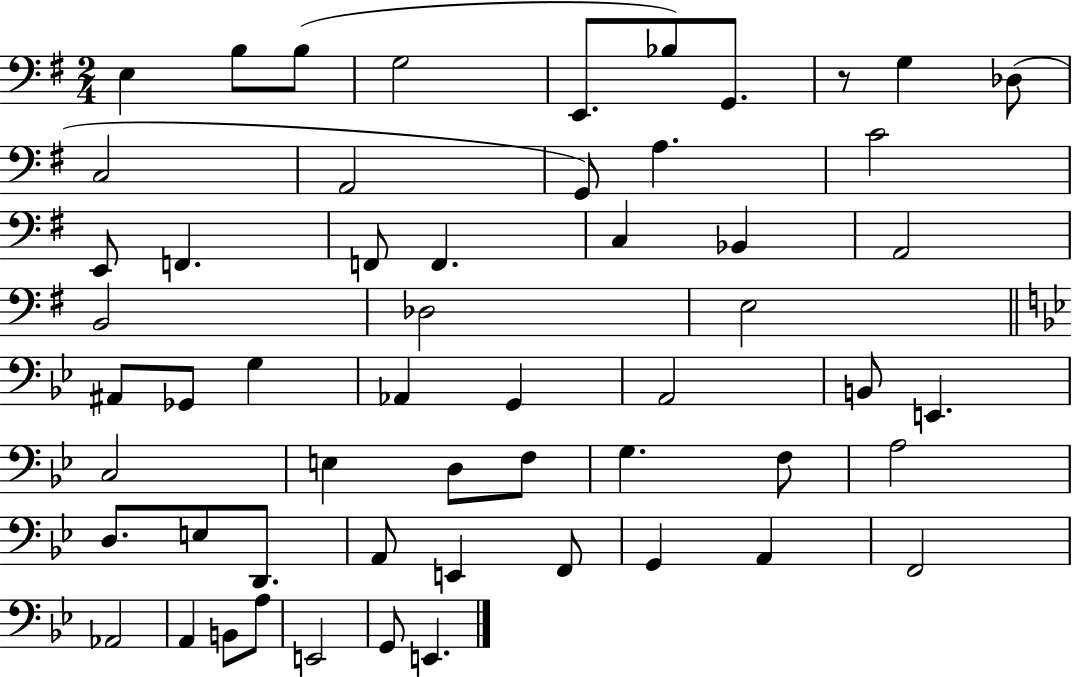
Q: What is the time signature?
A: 2/4